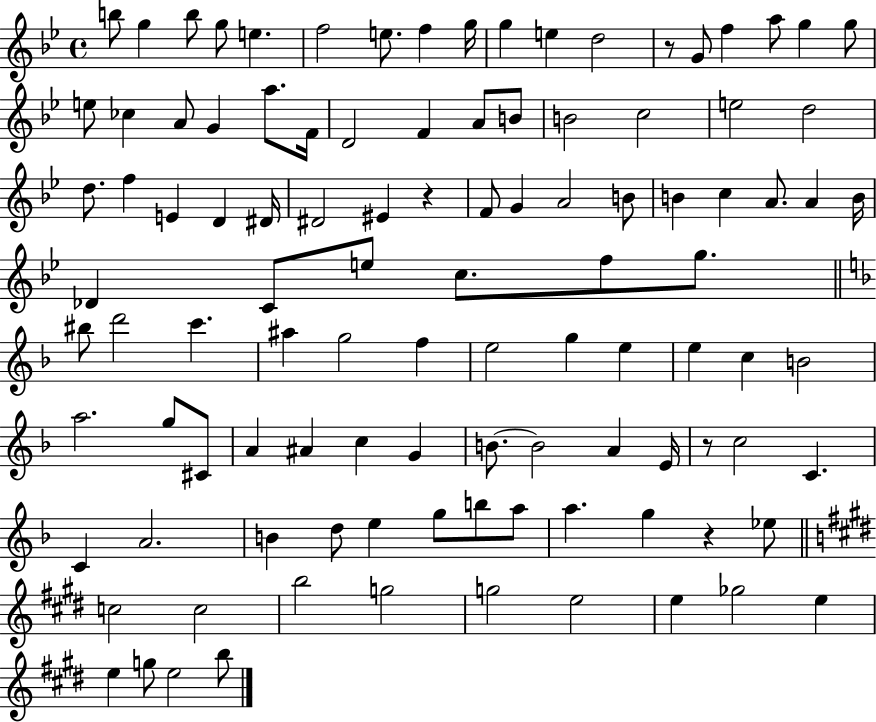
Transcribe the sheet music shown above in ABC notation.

X:1
T:
M:C
L:1/8
K:Bb
=b g2 =b g =e3 | f4 =e3/2 f2 g/2 | g2 =e2 d4 | z G f2 a g2 g |
=e _c2 A G2 a3/2 F/2 | D4 F2 A =B | =B4 c4 | =e4 d4 |
d3/2 f2 =E2 D2 ^D/2 | ^D4 ^E2 z2 | F G2 A4 =B | =B2 c2 A3/2 A2 =B/2 |
_D2 C =e c3/2 f g3/2 ||
K:Dm
^b d'4 c'3 | ^a2 g4 f2 | e4 g2 e2 | e2 c2 =B4 |
a6 g ^C | A2 ^A2 c2 G2 | =B3/2- =B4 A2 E/2 | z c4 C3 |
C2 A6 | =B2 d e2 g =b a | a3 g2 z2 _e ||
K:E
=c4 =c4 | b4 =g4 | =g4 e4 | e2 _g4 e2 |
e2 =g e4 b |]